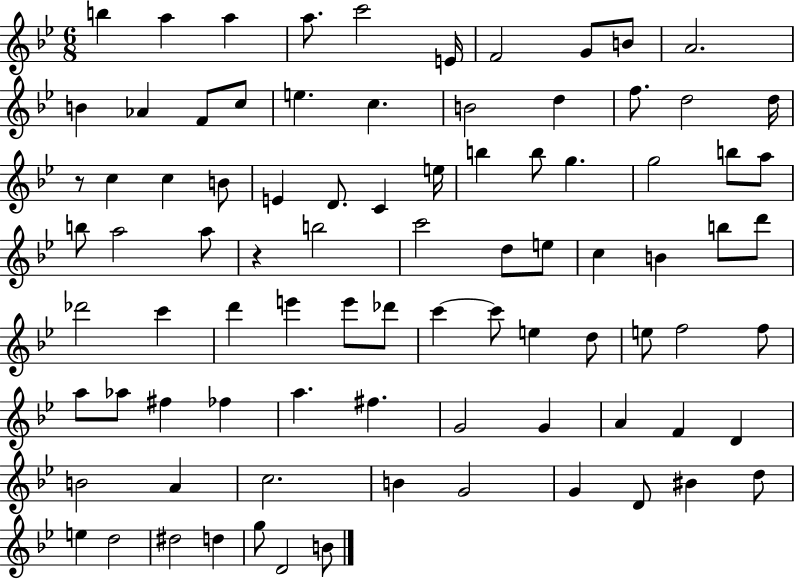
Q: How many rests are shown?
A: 2